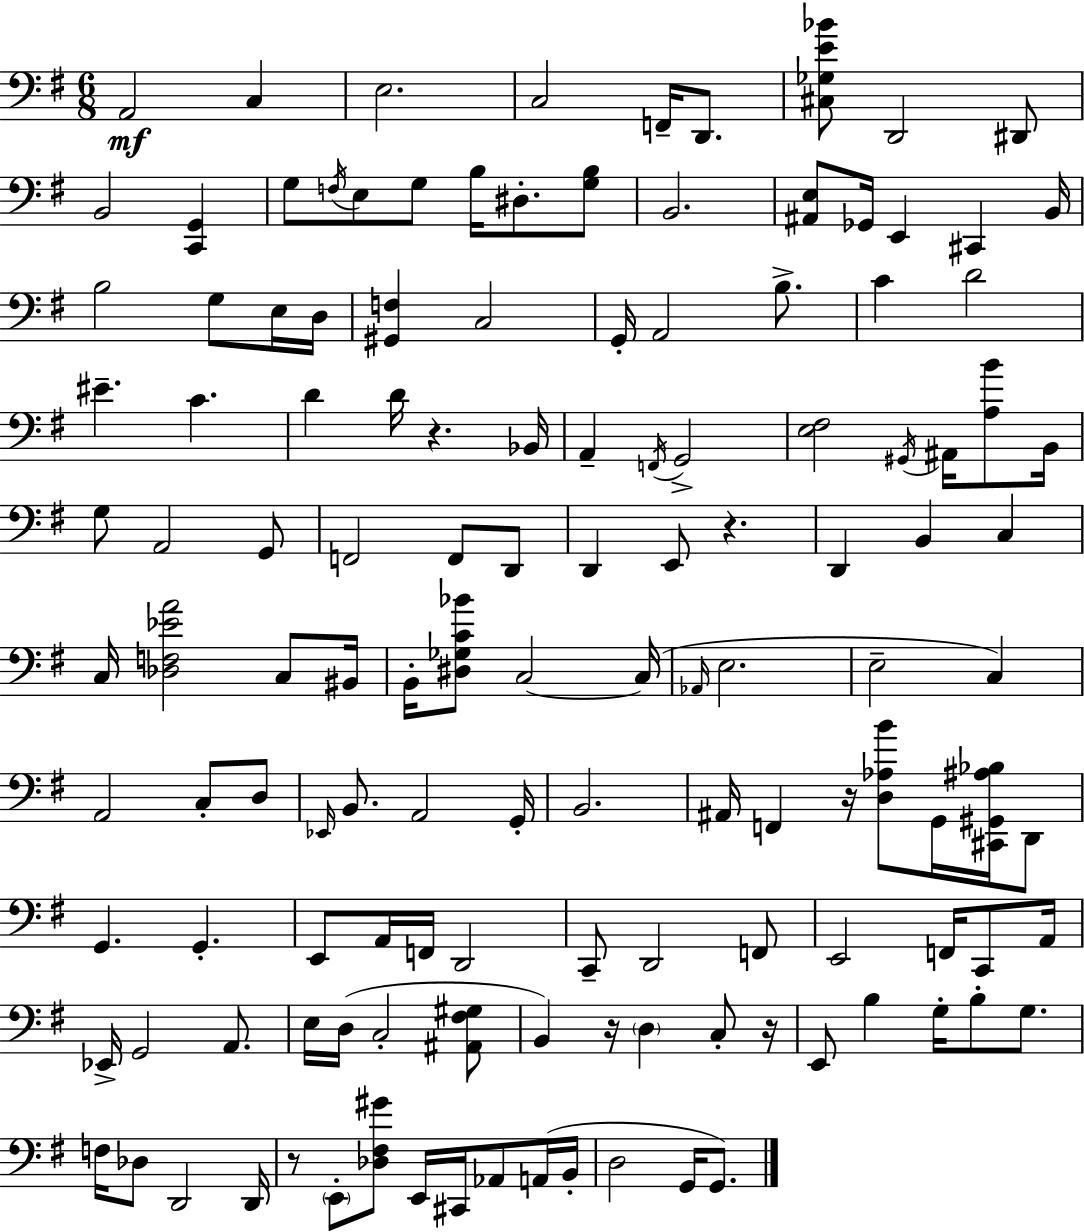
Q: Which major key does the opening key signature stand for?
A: G major